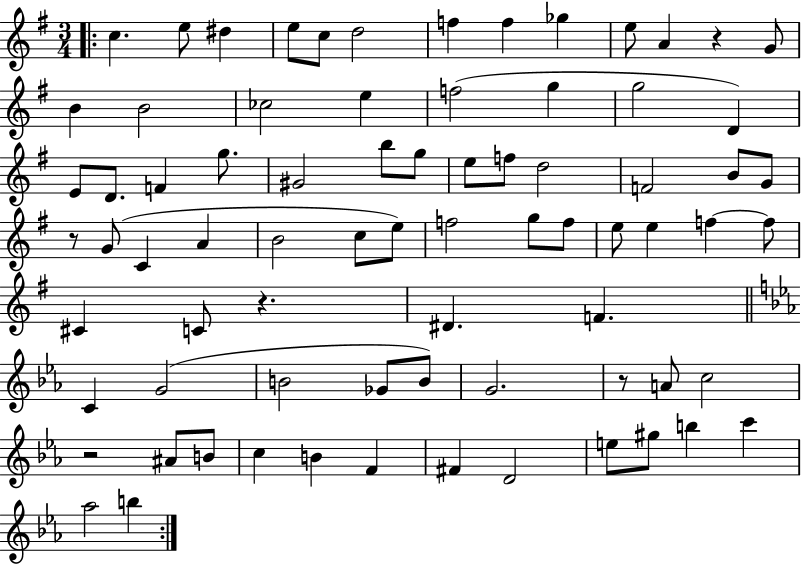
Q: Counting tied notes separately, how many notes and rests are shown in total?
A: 76